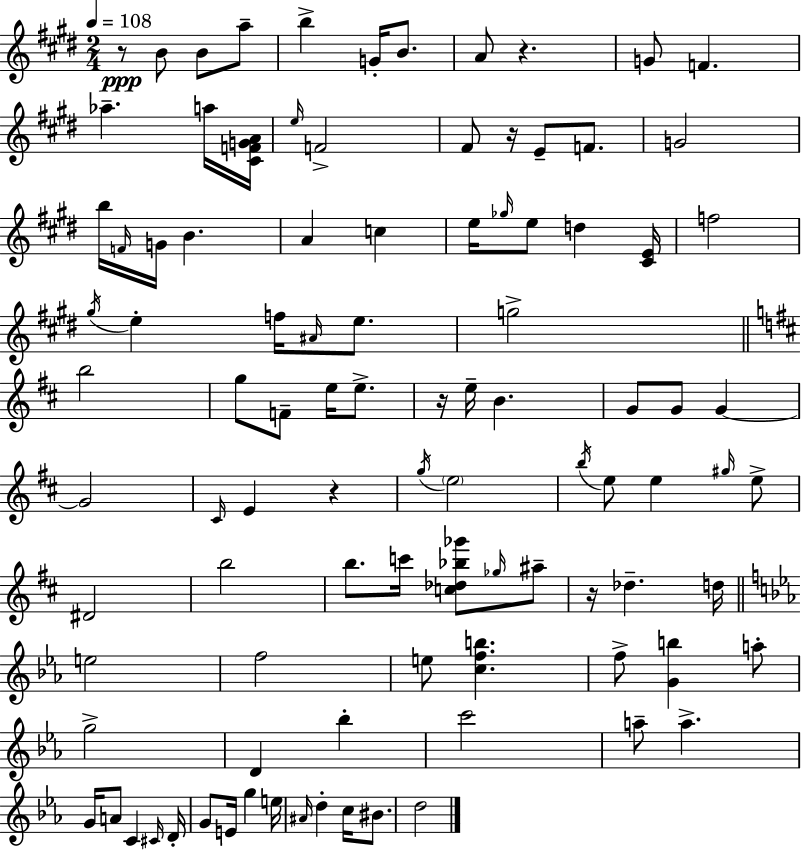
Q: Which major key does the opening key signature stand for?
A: E major